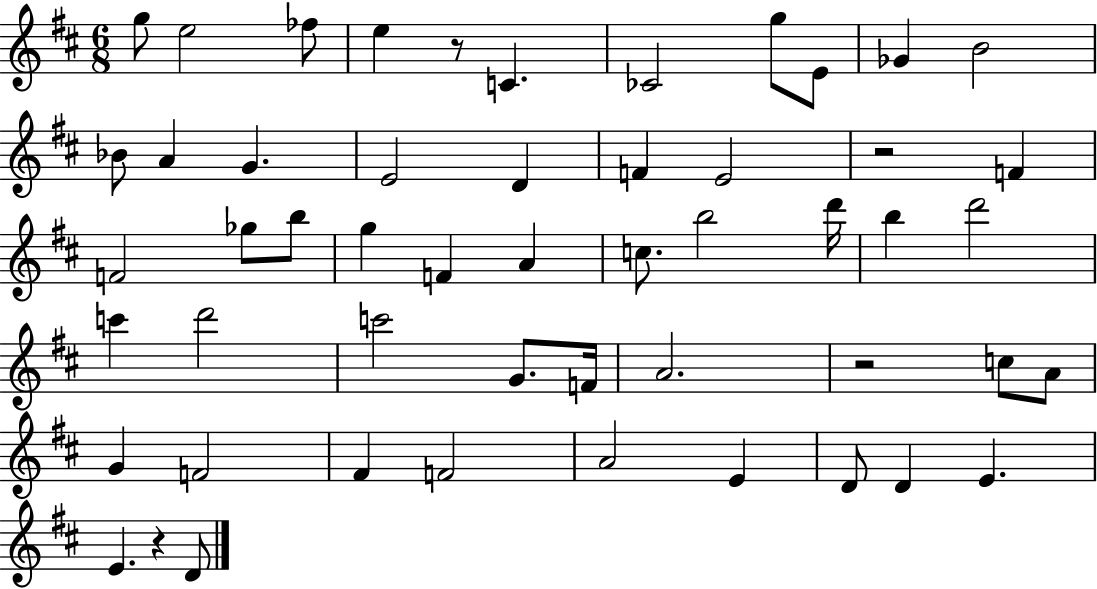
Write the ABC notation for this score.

X:1
T:
M:6/8
L:1/8
K:D
g e4 _f | e2 z =C3 | _C4 g E | _G2 B4 |
_B A2 G3 | E4 D2 | =F2 E4 | z4 =F2 |
=F4 _g b | g2 =F2 A2 | =c3/2 b4 d'/2 | b2 d'4 |
=c'2 d'4 | =c'4 G3/2 =F/2 | A6 | z4 =c A |
G2 =F4 | F2 =F4 | A4 E2 | D D2 E3 |
E3 z2 D |]